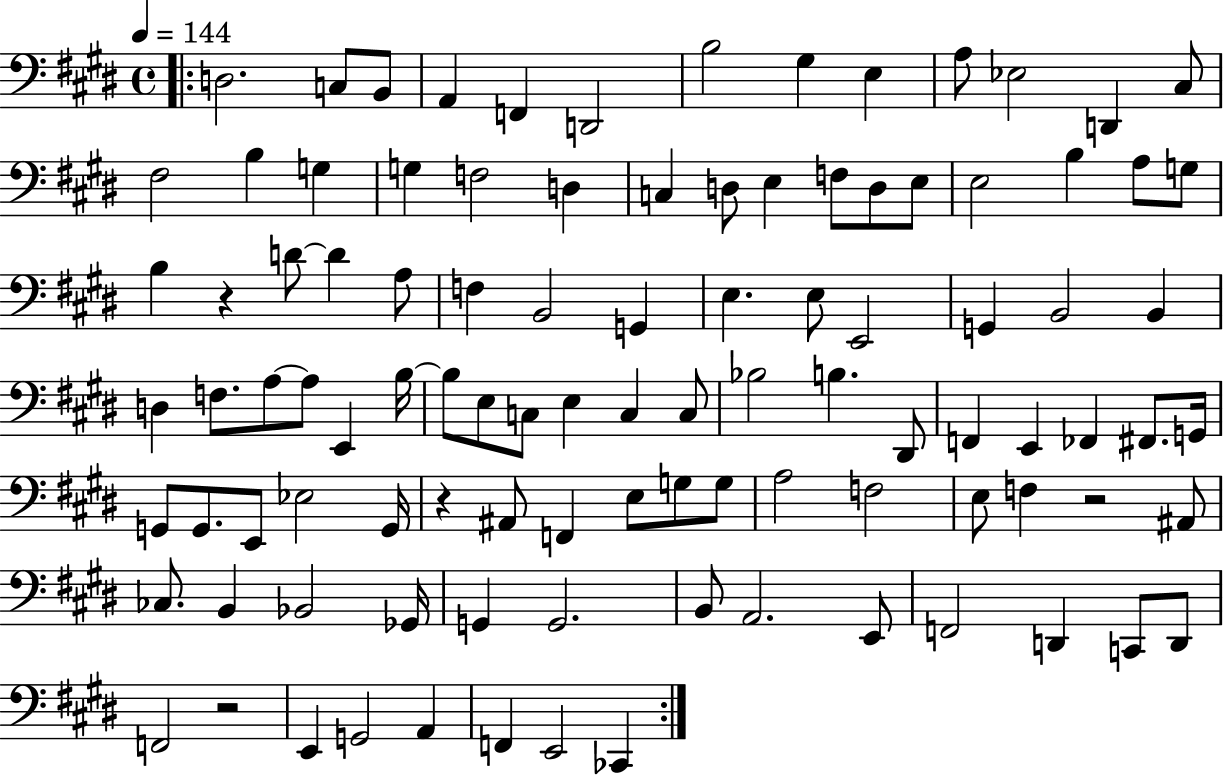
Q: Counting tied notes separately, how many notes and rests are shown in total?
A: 101